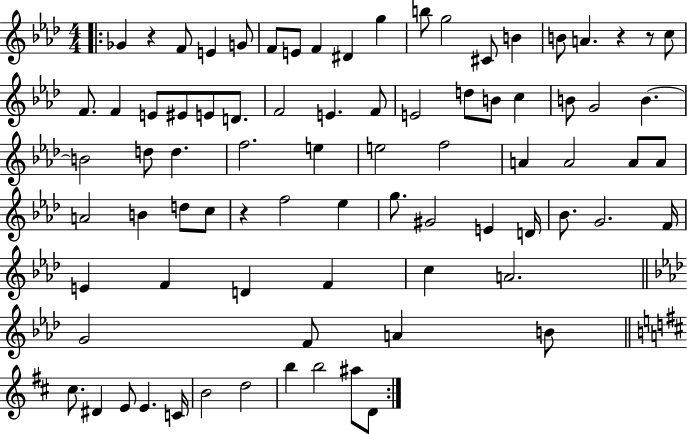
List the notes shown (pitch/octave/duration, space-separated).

Gb4/q R/q F4/e E4/q G4/e F4/e E4/e F4/q D#4/q G5/q B5/e G5/h C#4/e B4/q B4/e A4/q. R/q R/e C5/e F4/e. F4/q E4/e E#4/e E4/e D4/e. F4/h E4/q. F4/e E4/h D5/e B4/e C5/q B4/e G4/h B4/q. B4/h D5/e D5/q. F5/h. E5/q E5/h F5/h A4/q A4/h A4/e A4/e A4/h B4/q D5/e C5/e R/q F5/h Eb5/q G5/e. G#4/h E4/q D4/s Bb4/e. G4/h. F4/s E4/q F4/q D4/q F4/q C5/q A4/h. G4/h F4/e A4/q B4/e C#5/e. D#4/q E4/e E4/q. C4/s B4/h D5/h B5/q B5/h A#5/e D4/e